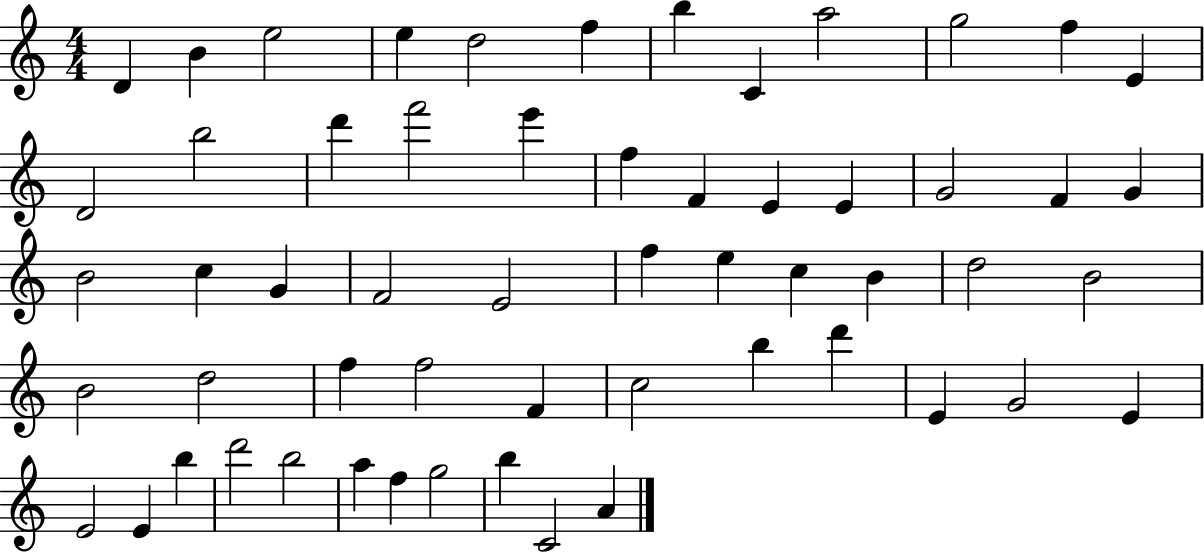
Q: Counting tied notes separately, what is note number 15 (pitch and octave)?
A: D6